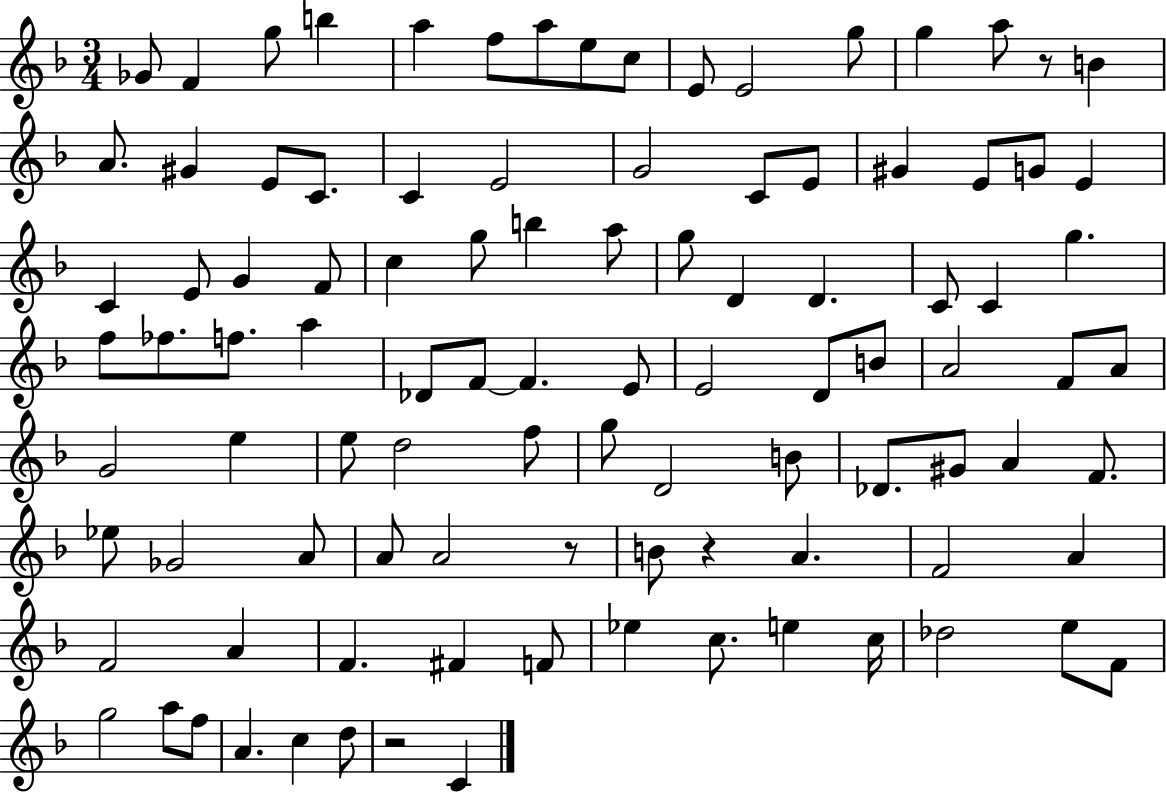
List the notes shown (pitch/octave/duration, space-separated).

Gb4/e F4/q G5/e B5/q A5/q F5/e A5/e E5/e C5/e E4/e E4/h G5/e G5/q A5/e R/e B4/q A4/e. G#4/q E4/e C4/e. C4/q E4/h G4/h C4/e E4/e G#4/q E4/e G4/e E4/q C4/q E4/e G4/q F4/e C5/q G5/e B5/q A5/e G5/e D4/q D4/q. C4/e C4/q G5/q. F5/e Fb5/e. F5/e. A5/q Db4/e F4/e F4/q. E4/e E4/h D4/e B4/e A4/h F4/e A4/e G4/h E5/q E5/e D5/h F5/e G5/e D4/h B4/e Db4/e. G#4/e A4/q F4/e. Eb5/e Gb4/h A4/e A4/e A4/h R/e B4/e R/q A4/q. F4/h A4/q F4/h A4/q F4/q. F#4/q F4/e Eb5/q C5/e. E5/q C5/s Db5/h E5/e F4/e G5/h A5/e F5/e A4/q. C5/q D5/e R/h C4/q